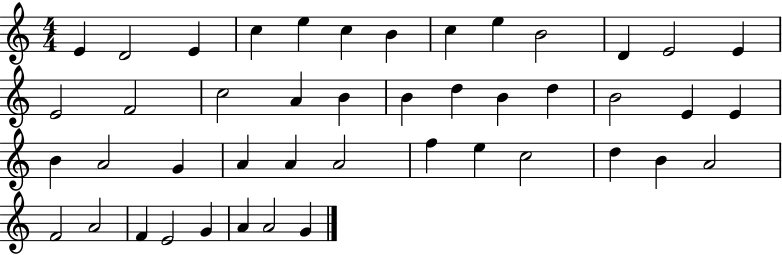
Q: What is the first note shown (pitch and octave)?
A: E4